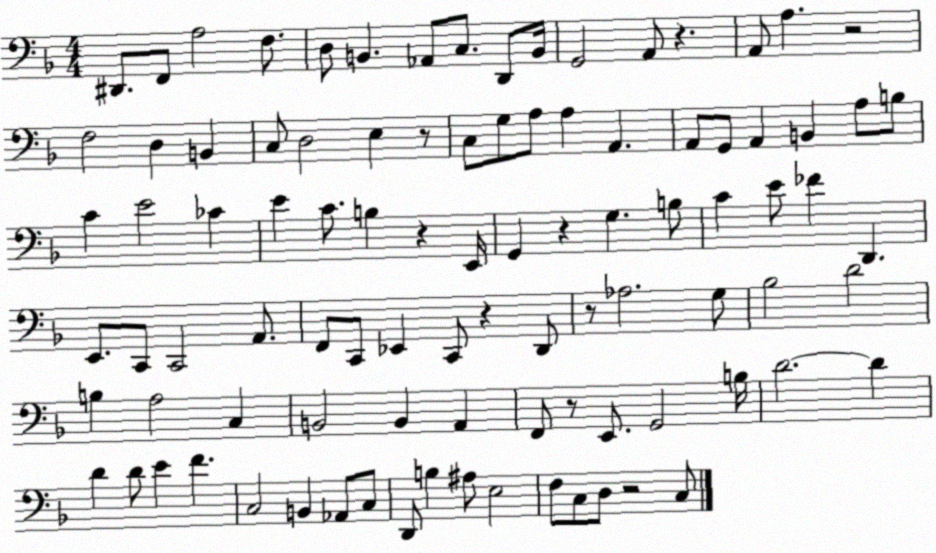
X:1
T:
M:4/4
L:1/8
K:F clef=bass
^D,,3/2 F,, A,4 F,3/2 | D, =B,,3 _A,, C,3/2 D,, =B,,/2 | G,,4 A,, z3 | A,, A,3 z4 |
F,4 D,2 =B,,2 | C, D,4 E,2 z | C, G, A, A,2 A,,3 | A,, G,, A,,2 =B,,2 A, =B, |
C2 E4 _C2 | E2 C3/2 =B,2 z2 E,,/2 | G,,2 z2 G,3 =B, | C2 E _F2 D,,3 |
E,,3/2 C,, C,,4 A,,3/2 | F,, C,, _E,,2 C,, z2 D,, | z _A,6 G, | B,4 D4 |
=B,2 A,4 C,2 | =B,,4 =B,,2 A,,2 | F,, z E,,3/2 G,,4 =B,/2 | D6- D2 |
D2 D E2 F3 | C,4 =B,,2 _A,, C, | D,, =B,2 ^A, E,4 | F, C, D, z4 C, |]